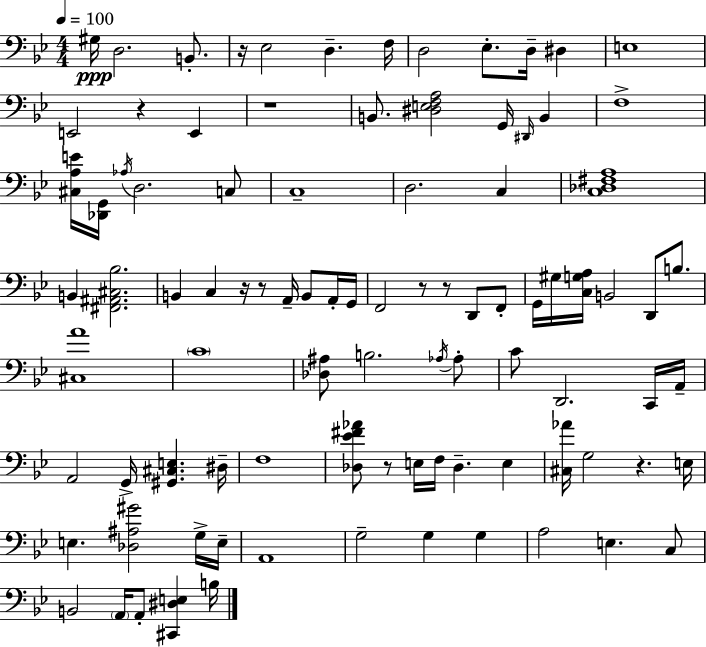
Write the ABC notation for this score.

X:1
T:
M:4/4
L:1/8
Q:1/4=100
K:Gm clef=bass
!ppp!^G,/2 D,6 .=B,,3/2 | z/2 E,4 !tenuto!D,3 F,/2 | D,4 .E,3/2 !tenuto!D,/2 ^D,2 | =E,8 |
=E,,4 z2 =E,,2 | z8 | =B,,3/2 [^D,=E,F,A,]4 G,,/2 {^D,,/2} =B,,2 | !accent!F,8 |
[^C,A,=E]/2 [_D,,G,,]/2 {/_A,/2} =D,6 =C, | !tenuto!C,8 | D,6 C,2 | [C,_D,^F,A,]8 |
=B,,2 [^F,,^A,,^C,_B,]6 | =B,,2 C,2 z/2 z !tenuto!A,,/2 =B,, .A,,/2 G,,/2 | F,,4 z z D,, .F,, | G,,/2 ^G,/2 [C,=G,A,]/2 =B,,4 D,, =B,3/2 |
[^C,A]8 | C8 | [_D,^A,] =B,6 {/_A,/2} ._A, | C D,,6 C,,/2 !tenuto!A,,/2 |
A,,4 !accent!G,,/2 [^G,,^C,=E,]3 !tenuto!^D,/2 | F,8 | [_D,E^F_A] z =E,/2 =F,/2 !tenuto!_D,3 =E,2 | [^C,_A]/2 G,4 z3 =E,/2 |
=E,3 [_D,^A,^G]4 !accent!=G,/2 !tenuto!=E,/2 | A,,8 | !tenuto!G,4 G,2 G,2 | A,4 =E,3 C, |
=B,,4 A,,/2 .A,, [^C,,^D,=E,]2 =B,/2 |]